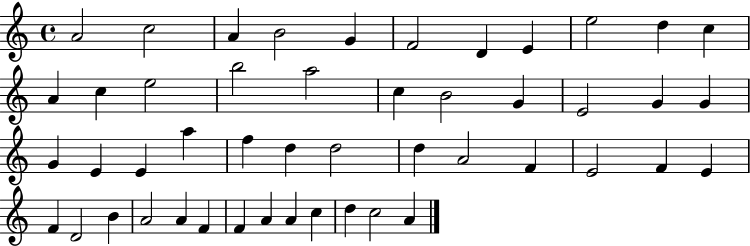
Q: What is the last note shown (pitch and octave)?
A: A4